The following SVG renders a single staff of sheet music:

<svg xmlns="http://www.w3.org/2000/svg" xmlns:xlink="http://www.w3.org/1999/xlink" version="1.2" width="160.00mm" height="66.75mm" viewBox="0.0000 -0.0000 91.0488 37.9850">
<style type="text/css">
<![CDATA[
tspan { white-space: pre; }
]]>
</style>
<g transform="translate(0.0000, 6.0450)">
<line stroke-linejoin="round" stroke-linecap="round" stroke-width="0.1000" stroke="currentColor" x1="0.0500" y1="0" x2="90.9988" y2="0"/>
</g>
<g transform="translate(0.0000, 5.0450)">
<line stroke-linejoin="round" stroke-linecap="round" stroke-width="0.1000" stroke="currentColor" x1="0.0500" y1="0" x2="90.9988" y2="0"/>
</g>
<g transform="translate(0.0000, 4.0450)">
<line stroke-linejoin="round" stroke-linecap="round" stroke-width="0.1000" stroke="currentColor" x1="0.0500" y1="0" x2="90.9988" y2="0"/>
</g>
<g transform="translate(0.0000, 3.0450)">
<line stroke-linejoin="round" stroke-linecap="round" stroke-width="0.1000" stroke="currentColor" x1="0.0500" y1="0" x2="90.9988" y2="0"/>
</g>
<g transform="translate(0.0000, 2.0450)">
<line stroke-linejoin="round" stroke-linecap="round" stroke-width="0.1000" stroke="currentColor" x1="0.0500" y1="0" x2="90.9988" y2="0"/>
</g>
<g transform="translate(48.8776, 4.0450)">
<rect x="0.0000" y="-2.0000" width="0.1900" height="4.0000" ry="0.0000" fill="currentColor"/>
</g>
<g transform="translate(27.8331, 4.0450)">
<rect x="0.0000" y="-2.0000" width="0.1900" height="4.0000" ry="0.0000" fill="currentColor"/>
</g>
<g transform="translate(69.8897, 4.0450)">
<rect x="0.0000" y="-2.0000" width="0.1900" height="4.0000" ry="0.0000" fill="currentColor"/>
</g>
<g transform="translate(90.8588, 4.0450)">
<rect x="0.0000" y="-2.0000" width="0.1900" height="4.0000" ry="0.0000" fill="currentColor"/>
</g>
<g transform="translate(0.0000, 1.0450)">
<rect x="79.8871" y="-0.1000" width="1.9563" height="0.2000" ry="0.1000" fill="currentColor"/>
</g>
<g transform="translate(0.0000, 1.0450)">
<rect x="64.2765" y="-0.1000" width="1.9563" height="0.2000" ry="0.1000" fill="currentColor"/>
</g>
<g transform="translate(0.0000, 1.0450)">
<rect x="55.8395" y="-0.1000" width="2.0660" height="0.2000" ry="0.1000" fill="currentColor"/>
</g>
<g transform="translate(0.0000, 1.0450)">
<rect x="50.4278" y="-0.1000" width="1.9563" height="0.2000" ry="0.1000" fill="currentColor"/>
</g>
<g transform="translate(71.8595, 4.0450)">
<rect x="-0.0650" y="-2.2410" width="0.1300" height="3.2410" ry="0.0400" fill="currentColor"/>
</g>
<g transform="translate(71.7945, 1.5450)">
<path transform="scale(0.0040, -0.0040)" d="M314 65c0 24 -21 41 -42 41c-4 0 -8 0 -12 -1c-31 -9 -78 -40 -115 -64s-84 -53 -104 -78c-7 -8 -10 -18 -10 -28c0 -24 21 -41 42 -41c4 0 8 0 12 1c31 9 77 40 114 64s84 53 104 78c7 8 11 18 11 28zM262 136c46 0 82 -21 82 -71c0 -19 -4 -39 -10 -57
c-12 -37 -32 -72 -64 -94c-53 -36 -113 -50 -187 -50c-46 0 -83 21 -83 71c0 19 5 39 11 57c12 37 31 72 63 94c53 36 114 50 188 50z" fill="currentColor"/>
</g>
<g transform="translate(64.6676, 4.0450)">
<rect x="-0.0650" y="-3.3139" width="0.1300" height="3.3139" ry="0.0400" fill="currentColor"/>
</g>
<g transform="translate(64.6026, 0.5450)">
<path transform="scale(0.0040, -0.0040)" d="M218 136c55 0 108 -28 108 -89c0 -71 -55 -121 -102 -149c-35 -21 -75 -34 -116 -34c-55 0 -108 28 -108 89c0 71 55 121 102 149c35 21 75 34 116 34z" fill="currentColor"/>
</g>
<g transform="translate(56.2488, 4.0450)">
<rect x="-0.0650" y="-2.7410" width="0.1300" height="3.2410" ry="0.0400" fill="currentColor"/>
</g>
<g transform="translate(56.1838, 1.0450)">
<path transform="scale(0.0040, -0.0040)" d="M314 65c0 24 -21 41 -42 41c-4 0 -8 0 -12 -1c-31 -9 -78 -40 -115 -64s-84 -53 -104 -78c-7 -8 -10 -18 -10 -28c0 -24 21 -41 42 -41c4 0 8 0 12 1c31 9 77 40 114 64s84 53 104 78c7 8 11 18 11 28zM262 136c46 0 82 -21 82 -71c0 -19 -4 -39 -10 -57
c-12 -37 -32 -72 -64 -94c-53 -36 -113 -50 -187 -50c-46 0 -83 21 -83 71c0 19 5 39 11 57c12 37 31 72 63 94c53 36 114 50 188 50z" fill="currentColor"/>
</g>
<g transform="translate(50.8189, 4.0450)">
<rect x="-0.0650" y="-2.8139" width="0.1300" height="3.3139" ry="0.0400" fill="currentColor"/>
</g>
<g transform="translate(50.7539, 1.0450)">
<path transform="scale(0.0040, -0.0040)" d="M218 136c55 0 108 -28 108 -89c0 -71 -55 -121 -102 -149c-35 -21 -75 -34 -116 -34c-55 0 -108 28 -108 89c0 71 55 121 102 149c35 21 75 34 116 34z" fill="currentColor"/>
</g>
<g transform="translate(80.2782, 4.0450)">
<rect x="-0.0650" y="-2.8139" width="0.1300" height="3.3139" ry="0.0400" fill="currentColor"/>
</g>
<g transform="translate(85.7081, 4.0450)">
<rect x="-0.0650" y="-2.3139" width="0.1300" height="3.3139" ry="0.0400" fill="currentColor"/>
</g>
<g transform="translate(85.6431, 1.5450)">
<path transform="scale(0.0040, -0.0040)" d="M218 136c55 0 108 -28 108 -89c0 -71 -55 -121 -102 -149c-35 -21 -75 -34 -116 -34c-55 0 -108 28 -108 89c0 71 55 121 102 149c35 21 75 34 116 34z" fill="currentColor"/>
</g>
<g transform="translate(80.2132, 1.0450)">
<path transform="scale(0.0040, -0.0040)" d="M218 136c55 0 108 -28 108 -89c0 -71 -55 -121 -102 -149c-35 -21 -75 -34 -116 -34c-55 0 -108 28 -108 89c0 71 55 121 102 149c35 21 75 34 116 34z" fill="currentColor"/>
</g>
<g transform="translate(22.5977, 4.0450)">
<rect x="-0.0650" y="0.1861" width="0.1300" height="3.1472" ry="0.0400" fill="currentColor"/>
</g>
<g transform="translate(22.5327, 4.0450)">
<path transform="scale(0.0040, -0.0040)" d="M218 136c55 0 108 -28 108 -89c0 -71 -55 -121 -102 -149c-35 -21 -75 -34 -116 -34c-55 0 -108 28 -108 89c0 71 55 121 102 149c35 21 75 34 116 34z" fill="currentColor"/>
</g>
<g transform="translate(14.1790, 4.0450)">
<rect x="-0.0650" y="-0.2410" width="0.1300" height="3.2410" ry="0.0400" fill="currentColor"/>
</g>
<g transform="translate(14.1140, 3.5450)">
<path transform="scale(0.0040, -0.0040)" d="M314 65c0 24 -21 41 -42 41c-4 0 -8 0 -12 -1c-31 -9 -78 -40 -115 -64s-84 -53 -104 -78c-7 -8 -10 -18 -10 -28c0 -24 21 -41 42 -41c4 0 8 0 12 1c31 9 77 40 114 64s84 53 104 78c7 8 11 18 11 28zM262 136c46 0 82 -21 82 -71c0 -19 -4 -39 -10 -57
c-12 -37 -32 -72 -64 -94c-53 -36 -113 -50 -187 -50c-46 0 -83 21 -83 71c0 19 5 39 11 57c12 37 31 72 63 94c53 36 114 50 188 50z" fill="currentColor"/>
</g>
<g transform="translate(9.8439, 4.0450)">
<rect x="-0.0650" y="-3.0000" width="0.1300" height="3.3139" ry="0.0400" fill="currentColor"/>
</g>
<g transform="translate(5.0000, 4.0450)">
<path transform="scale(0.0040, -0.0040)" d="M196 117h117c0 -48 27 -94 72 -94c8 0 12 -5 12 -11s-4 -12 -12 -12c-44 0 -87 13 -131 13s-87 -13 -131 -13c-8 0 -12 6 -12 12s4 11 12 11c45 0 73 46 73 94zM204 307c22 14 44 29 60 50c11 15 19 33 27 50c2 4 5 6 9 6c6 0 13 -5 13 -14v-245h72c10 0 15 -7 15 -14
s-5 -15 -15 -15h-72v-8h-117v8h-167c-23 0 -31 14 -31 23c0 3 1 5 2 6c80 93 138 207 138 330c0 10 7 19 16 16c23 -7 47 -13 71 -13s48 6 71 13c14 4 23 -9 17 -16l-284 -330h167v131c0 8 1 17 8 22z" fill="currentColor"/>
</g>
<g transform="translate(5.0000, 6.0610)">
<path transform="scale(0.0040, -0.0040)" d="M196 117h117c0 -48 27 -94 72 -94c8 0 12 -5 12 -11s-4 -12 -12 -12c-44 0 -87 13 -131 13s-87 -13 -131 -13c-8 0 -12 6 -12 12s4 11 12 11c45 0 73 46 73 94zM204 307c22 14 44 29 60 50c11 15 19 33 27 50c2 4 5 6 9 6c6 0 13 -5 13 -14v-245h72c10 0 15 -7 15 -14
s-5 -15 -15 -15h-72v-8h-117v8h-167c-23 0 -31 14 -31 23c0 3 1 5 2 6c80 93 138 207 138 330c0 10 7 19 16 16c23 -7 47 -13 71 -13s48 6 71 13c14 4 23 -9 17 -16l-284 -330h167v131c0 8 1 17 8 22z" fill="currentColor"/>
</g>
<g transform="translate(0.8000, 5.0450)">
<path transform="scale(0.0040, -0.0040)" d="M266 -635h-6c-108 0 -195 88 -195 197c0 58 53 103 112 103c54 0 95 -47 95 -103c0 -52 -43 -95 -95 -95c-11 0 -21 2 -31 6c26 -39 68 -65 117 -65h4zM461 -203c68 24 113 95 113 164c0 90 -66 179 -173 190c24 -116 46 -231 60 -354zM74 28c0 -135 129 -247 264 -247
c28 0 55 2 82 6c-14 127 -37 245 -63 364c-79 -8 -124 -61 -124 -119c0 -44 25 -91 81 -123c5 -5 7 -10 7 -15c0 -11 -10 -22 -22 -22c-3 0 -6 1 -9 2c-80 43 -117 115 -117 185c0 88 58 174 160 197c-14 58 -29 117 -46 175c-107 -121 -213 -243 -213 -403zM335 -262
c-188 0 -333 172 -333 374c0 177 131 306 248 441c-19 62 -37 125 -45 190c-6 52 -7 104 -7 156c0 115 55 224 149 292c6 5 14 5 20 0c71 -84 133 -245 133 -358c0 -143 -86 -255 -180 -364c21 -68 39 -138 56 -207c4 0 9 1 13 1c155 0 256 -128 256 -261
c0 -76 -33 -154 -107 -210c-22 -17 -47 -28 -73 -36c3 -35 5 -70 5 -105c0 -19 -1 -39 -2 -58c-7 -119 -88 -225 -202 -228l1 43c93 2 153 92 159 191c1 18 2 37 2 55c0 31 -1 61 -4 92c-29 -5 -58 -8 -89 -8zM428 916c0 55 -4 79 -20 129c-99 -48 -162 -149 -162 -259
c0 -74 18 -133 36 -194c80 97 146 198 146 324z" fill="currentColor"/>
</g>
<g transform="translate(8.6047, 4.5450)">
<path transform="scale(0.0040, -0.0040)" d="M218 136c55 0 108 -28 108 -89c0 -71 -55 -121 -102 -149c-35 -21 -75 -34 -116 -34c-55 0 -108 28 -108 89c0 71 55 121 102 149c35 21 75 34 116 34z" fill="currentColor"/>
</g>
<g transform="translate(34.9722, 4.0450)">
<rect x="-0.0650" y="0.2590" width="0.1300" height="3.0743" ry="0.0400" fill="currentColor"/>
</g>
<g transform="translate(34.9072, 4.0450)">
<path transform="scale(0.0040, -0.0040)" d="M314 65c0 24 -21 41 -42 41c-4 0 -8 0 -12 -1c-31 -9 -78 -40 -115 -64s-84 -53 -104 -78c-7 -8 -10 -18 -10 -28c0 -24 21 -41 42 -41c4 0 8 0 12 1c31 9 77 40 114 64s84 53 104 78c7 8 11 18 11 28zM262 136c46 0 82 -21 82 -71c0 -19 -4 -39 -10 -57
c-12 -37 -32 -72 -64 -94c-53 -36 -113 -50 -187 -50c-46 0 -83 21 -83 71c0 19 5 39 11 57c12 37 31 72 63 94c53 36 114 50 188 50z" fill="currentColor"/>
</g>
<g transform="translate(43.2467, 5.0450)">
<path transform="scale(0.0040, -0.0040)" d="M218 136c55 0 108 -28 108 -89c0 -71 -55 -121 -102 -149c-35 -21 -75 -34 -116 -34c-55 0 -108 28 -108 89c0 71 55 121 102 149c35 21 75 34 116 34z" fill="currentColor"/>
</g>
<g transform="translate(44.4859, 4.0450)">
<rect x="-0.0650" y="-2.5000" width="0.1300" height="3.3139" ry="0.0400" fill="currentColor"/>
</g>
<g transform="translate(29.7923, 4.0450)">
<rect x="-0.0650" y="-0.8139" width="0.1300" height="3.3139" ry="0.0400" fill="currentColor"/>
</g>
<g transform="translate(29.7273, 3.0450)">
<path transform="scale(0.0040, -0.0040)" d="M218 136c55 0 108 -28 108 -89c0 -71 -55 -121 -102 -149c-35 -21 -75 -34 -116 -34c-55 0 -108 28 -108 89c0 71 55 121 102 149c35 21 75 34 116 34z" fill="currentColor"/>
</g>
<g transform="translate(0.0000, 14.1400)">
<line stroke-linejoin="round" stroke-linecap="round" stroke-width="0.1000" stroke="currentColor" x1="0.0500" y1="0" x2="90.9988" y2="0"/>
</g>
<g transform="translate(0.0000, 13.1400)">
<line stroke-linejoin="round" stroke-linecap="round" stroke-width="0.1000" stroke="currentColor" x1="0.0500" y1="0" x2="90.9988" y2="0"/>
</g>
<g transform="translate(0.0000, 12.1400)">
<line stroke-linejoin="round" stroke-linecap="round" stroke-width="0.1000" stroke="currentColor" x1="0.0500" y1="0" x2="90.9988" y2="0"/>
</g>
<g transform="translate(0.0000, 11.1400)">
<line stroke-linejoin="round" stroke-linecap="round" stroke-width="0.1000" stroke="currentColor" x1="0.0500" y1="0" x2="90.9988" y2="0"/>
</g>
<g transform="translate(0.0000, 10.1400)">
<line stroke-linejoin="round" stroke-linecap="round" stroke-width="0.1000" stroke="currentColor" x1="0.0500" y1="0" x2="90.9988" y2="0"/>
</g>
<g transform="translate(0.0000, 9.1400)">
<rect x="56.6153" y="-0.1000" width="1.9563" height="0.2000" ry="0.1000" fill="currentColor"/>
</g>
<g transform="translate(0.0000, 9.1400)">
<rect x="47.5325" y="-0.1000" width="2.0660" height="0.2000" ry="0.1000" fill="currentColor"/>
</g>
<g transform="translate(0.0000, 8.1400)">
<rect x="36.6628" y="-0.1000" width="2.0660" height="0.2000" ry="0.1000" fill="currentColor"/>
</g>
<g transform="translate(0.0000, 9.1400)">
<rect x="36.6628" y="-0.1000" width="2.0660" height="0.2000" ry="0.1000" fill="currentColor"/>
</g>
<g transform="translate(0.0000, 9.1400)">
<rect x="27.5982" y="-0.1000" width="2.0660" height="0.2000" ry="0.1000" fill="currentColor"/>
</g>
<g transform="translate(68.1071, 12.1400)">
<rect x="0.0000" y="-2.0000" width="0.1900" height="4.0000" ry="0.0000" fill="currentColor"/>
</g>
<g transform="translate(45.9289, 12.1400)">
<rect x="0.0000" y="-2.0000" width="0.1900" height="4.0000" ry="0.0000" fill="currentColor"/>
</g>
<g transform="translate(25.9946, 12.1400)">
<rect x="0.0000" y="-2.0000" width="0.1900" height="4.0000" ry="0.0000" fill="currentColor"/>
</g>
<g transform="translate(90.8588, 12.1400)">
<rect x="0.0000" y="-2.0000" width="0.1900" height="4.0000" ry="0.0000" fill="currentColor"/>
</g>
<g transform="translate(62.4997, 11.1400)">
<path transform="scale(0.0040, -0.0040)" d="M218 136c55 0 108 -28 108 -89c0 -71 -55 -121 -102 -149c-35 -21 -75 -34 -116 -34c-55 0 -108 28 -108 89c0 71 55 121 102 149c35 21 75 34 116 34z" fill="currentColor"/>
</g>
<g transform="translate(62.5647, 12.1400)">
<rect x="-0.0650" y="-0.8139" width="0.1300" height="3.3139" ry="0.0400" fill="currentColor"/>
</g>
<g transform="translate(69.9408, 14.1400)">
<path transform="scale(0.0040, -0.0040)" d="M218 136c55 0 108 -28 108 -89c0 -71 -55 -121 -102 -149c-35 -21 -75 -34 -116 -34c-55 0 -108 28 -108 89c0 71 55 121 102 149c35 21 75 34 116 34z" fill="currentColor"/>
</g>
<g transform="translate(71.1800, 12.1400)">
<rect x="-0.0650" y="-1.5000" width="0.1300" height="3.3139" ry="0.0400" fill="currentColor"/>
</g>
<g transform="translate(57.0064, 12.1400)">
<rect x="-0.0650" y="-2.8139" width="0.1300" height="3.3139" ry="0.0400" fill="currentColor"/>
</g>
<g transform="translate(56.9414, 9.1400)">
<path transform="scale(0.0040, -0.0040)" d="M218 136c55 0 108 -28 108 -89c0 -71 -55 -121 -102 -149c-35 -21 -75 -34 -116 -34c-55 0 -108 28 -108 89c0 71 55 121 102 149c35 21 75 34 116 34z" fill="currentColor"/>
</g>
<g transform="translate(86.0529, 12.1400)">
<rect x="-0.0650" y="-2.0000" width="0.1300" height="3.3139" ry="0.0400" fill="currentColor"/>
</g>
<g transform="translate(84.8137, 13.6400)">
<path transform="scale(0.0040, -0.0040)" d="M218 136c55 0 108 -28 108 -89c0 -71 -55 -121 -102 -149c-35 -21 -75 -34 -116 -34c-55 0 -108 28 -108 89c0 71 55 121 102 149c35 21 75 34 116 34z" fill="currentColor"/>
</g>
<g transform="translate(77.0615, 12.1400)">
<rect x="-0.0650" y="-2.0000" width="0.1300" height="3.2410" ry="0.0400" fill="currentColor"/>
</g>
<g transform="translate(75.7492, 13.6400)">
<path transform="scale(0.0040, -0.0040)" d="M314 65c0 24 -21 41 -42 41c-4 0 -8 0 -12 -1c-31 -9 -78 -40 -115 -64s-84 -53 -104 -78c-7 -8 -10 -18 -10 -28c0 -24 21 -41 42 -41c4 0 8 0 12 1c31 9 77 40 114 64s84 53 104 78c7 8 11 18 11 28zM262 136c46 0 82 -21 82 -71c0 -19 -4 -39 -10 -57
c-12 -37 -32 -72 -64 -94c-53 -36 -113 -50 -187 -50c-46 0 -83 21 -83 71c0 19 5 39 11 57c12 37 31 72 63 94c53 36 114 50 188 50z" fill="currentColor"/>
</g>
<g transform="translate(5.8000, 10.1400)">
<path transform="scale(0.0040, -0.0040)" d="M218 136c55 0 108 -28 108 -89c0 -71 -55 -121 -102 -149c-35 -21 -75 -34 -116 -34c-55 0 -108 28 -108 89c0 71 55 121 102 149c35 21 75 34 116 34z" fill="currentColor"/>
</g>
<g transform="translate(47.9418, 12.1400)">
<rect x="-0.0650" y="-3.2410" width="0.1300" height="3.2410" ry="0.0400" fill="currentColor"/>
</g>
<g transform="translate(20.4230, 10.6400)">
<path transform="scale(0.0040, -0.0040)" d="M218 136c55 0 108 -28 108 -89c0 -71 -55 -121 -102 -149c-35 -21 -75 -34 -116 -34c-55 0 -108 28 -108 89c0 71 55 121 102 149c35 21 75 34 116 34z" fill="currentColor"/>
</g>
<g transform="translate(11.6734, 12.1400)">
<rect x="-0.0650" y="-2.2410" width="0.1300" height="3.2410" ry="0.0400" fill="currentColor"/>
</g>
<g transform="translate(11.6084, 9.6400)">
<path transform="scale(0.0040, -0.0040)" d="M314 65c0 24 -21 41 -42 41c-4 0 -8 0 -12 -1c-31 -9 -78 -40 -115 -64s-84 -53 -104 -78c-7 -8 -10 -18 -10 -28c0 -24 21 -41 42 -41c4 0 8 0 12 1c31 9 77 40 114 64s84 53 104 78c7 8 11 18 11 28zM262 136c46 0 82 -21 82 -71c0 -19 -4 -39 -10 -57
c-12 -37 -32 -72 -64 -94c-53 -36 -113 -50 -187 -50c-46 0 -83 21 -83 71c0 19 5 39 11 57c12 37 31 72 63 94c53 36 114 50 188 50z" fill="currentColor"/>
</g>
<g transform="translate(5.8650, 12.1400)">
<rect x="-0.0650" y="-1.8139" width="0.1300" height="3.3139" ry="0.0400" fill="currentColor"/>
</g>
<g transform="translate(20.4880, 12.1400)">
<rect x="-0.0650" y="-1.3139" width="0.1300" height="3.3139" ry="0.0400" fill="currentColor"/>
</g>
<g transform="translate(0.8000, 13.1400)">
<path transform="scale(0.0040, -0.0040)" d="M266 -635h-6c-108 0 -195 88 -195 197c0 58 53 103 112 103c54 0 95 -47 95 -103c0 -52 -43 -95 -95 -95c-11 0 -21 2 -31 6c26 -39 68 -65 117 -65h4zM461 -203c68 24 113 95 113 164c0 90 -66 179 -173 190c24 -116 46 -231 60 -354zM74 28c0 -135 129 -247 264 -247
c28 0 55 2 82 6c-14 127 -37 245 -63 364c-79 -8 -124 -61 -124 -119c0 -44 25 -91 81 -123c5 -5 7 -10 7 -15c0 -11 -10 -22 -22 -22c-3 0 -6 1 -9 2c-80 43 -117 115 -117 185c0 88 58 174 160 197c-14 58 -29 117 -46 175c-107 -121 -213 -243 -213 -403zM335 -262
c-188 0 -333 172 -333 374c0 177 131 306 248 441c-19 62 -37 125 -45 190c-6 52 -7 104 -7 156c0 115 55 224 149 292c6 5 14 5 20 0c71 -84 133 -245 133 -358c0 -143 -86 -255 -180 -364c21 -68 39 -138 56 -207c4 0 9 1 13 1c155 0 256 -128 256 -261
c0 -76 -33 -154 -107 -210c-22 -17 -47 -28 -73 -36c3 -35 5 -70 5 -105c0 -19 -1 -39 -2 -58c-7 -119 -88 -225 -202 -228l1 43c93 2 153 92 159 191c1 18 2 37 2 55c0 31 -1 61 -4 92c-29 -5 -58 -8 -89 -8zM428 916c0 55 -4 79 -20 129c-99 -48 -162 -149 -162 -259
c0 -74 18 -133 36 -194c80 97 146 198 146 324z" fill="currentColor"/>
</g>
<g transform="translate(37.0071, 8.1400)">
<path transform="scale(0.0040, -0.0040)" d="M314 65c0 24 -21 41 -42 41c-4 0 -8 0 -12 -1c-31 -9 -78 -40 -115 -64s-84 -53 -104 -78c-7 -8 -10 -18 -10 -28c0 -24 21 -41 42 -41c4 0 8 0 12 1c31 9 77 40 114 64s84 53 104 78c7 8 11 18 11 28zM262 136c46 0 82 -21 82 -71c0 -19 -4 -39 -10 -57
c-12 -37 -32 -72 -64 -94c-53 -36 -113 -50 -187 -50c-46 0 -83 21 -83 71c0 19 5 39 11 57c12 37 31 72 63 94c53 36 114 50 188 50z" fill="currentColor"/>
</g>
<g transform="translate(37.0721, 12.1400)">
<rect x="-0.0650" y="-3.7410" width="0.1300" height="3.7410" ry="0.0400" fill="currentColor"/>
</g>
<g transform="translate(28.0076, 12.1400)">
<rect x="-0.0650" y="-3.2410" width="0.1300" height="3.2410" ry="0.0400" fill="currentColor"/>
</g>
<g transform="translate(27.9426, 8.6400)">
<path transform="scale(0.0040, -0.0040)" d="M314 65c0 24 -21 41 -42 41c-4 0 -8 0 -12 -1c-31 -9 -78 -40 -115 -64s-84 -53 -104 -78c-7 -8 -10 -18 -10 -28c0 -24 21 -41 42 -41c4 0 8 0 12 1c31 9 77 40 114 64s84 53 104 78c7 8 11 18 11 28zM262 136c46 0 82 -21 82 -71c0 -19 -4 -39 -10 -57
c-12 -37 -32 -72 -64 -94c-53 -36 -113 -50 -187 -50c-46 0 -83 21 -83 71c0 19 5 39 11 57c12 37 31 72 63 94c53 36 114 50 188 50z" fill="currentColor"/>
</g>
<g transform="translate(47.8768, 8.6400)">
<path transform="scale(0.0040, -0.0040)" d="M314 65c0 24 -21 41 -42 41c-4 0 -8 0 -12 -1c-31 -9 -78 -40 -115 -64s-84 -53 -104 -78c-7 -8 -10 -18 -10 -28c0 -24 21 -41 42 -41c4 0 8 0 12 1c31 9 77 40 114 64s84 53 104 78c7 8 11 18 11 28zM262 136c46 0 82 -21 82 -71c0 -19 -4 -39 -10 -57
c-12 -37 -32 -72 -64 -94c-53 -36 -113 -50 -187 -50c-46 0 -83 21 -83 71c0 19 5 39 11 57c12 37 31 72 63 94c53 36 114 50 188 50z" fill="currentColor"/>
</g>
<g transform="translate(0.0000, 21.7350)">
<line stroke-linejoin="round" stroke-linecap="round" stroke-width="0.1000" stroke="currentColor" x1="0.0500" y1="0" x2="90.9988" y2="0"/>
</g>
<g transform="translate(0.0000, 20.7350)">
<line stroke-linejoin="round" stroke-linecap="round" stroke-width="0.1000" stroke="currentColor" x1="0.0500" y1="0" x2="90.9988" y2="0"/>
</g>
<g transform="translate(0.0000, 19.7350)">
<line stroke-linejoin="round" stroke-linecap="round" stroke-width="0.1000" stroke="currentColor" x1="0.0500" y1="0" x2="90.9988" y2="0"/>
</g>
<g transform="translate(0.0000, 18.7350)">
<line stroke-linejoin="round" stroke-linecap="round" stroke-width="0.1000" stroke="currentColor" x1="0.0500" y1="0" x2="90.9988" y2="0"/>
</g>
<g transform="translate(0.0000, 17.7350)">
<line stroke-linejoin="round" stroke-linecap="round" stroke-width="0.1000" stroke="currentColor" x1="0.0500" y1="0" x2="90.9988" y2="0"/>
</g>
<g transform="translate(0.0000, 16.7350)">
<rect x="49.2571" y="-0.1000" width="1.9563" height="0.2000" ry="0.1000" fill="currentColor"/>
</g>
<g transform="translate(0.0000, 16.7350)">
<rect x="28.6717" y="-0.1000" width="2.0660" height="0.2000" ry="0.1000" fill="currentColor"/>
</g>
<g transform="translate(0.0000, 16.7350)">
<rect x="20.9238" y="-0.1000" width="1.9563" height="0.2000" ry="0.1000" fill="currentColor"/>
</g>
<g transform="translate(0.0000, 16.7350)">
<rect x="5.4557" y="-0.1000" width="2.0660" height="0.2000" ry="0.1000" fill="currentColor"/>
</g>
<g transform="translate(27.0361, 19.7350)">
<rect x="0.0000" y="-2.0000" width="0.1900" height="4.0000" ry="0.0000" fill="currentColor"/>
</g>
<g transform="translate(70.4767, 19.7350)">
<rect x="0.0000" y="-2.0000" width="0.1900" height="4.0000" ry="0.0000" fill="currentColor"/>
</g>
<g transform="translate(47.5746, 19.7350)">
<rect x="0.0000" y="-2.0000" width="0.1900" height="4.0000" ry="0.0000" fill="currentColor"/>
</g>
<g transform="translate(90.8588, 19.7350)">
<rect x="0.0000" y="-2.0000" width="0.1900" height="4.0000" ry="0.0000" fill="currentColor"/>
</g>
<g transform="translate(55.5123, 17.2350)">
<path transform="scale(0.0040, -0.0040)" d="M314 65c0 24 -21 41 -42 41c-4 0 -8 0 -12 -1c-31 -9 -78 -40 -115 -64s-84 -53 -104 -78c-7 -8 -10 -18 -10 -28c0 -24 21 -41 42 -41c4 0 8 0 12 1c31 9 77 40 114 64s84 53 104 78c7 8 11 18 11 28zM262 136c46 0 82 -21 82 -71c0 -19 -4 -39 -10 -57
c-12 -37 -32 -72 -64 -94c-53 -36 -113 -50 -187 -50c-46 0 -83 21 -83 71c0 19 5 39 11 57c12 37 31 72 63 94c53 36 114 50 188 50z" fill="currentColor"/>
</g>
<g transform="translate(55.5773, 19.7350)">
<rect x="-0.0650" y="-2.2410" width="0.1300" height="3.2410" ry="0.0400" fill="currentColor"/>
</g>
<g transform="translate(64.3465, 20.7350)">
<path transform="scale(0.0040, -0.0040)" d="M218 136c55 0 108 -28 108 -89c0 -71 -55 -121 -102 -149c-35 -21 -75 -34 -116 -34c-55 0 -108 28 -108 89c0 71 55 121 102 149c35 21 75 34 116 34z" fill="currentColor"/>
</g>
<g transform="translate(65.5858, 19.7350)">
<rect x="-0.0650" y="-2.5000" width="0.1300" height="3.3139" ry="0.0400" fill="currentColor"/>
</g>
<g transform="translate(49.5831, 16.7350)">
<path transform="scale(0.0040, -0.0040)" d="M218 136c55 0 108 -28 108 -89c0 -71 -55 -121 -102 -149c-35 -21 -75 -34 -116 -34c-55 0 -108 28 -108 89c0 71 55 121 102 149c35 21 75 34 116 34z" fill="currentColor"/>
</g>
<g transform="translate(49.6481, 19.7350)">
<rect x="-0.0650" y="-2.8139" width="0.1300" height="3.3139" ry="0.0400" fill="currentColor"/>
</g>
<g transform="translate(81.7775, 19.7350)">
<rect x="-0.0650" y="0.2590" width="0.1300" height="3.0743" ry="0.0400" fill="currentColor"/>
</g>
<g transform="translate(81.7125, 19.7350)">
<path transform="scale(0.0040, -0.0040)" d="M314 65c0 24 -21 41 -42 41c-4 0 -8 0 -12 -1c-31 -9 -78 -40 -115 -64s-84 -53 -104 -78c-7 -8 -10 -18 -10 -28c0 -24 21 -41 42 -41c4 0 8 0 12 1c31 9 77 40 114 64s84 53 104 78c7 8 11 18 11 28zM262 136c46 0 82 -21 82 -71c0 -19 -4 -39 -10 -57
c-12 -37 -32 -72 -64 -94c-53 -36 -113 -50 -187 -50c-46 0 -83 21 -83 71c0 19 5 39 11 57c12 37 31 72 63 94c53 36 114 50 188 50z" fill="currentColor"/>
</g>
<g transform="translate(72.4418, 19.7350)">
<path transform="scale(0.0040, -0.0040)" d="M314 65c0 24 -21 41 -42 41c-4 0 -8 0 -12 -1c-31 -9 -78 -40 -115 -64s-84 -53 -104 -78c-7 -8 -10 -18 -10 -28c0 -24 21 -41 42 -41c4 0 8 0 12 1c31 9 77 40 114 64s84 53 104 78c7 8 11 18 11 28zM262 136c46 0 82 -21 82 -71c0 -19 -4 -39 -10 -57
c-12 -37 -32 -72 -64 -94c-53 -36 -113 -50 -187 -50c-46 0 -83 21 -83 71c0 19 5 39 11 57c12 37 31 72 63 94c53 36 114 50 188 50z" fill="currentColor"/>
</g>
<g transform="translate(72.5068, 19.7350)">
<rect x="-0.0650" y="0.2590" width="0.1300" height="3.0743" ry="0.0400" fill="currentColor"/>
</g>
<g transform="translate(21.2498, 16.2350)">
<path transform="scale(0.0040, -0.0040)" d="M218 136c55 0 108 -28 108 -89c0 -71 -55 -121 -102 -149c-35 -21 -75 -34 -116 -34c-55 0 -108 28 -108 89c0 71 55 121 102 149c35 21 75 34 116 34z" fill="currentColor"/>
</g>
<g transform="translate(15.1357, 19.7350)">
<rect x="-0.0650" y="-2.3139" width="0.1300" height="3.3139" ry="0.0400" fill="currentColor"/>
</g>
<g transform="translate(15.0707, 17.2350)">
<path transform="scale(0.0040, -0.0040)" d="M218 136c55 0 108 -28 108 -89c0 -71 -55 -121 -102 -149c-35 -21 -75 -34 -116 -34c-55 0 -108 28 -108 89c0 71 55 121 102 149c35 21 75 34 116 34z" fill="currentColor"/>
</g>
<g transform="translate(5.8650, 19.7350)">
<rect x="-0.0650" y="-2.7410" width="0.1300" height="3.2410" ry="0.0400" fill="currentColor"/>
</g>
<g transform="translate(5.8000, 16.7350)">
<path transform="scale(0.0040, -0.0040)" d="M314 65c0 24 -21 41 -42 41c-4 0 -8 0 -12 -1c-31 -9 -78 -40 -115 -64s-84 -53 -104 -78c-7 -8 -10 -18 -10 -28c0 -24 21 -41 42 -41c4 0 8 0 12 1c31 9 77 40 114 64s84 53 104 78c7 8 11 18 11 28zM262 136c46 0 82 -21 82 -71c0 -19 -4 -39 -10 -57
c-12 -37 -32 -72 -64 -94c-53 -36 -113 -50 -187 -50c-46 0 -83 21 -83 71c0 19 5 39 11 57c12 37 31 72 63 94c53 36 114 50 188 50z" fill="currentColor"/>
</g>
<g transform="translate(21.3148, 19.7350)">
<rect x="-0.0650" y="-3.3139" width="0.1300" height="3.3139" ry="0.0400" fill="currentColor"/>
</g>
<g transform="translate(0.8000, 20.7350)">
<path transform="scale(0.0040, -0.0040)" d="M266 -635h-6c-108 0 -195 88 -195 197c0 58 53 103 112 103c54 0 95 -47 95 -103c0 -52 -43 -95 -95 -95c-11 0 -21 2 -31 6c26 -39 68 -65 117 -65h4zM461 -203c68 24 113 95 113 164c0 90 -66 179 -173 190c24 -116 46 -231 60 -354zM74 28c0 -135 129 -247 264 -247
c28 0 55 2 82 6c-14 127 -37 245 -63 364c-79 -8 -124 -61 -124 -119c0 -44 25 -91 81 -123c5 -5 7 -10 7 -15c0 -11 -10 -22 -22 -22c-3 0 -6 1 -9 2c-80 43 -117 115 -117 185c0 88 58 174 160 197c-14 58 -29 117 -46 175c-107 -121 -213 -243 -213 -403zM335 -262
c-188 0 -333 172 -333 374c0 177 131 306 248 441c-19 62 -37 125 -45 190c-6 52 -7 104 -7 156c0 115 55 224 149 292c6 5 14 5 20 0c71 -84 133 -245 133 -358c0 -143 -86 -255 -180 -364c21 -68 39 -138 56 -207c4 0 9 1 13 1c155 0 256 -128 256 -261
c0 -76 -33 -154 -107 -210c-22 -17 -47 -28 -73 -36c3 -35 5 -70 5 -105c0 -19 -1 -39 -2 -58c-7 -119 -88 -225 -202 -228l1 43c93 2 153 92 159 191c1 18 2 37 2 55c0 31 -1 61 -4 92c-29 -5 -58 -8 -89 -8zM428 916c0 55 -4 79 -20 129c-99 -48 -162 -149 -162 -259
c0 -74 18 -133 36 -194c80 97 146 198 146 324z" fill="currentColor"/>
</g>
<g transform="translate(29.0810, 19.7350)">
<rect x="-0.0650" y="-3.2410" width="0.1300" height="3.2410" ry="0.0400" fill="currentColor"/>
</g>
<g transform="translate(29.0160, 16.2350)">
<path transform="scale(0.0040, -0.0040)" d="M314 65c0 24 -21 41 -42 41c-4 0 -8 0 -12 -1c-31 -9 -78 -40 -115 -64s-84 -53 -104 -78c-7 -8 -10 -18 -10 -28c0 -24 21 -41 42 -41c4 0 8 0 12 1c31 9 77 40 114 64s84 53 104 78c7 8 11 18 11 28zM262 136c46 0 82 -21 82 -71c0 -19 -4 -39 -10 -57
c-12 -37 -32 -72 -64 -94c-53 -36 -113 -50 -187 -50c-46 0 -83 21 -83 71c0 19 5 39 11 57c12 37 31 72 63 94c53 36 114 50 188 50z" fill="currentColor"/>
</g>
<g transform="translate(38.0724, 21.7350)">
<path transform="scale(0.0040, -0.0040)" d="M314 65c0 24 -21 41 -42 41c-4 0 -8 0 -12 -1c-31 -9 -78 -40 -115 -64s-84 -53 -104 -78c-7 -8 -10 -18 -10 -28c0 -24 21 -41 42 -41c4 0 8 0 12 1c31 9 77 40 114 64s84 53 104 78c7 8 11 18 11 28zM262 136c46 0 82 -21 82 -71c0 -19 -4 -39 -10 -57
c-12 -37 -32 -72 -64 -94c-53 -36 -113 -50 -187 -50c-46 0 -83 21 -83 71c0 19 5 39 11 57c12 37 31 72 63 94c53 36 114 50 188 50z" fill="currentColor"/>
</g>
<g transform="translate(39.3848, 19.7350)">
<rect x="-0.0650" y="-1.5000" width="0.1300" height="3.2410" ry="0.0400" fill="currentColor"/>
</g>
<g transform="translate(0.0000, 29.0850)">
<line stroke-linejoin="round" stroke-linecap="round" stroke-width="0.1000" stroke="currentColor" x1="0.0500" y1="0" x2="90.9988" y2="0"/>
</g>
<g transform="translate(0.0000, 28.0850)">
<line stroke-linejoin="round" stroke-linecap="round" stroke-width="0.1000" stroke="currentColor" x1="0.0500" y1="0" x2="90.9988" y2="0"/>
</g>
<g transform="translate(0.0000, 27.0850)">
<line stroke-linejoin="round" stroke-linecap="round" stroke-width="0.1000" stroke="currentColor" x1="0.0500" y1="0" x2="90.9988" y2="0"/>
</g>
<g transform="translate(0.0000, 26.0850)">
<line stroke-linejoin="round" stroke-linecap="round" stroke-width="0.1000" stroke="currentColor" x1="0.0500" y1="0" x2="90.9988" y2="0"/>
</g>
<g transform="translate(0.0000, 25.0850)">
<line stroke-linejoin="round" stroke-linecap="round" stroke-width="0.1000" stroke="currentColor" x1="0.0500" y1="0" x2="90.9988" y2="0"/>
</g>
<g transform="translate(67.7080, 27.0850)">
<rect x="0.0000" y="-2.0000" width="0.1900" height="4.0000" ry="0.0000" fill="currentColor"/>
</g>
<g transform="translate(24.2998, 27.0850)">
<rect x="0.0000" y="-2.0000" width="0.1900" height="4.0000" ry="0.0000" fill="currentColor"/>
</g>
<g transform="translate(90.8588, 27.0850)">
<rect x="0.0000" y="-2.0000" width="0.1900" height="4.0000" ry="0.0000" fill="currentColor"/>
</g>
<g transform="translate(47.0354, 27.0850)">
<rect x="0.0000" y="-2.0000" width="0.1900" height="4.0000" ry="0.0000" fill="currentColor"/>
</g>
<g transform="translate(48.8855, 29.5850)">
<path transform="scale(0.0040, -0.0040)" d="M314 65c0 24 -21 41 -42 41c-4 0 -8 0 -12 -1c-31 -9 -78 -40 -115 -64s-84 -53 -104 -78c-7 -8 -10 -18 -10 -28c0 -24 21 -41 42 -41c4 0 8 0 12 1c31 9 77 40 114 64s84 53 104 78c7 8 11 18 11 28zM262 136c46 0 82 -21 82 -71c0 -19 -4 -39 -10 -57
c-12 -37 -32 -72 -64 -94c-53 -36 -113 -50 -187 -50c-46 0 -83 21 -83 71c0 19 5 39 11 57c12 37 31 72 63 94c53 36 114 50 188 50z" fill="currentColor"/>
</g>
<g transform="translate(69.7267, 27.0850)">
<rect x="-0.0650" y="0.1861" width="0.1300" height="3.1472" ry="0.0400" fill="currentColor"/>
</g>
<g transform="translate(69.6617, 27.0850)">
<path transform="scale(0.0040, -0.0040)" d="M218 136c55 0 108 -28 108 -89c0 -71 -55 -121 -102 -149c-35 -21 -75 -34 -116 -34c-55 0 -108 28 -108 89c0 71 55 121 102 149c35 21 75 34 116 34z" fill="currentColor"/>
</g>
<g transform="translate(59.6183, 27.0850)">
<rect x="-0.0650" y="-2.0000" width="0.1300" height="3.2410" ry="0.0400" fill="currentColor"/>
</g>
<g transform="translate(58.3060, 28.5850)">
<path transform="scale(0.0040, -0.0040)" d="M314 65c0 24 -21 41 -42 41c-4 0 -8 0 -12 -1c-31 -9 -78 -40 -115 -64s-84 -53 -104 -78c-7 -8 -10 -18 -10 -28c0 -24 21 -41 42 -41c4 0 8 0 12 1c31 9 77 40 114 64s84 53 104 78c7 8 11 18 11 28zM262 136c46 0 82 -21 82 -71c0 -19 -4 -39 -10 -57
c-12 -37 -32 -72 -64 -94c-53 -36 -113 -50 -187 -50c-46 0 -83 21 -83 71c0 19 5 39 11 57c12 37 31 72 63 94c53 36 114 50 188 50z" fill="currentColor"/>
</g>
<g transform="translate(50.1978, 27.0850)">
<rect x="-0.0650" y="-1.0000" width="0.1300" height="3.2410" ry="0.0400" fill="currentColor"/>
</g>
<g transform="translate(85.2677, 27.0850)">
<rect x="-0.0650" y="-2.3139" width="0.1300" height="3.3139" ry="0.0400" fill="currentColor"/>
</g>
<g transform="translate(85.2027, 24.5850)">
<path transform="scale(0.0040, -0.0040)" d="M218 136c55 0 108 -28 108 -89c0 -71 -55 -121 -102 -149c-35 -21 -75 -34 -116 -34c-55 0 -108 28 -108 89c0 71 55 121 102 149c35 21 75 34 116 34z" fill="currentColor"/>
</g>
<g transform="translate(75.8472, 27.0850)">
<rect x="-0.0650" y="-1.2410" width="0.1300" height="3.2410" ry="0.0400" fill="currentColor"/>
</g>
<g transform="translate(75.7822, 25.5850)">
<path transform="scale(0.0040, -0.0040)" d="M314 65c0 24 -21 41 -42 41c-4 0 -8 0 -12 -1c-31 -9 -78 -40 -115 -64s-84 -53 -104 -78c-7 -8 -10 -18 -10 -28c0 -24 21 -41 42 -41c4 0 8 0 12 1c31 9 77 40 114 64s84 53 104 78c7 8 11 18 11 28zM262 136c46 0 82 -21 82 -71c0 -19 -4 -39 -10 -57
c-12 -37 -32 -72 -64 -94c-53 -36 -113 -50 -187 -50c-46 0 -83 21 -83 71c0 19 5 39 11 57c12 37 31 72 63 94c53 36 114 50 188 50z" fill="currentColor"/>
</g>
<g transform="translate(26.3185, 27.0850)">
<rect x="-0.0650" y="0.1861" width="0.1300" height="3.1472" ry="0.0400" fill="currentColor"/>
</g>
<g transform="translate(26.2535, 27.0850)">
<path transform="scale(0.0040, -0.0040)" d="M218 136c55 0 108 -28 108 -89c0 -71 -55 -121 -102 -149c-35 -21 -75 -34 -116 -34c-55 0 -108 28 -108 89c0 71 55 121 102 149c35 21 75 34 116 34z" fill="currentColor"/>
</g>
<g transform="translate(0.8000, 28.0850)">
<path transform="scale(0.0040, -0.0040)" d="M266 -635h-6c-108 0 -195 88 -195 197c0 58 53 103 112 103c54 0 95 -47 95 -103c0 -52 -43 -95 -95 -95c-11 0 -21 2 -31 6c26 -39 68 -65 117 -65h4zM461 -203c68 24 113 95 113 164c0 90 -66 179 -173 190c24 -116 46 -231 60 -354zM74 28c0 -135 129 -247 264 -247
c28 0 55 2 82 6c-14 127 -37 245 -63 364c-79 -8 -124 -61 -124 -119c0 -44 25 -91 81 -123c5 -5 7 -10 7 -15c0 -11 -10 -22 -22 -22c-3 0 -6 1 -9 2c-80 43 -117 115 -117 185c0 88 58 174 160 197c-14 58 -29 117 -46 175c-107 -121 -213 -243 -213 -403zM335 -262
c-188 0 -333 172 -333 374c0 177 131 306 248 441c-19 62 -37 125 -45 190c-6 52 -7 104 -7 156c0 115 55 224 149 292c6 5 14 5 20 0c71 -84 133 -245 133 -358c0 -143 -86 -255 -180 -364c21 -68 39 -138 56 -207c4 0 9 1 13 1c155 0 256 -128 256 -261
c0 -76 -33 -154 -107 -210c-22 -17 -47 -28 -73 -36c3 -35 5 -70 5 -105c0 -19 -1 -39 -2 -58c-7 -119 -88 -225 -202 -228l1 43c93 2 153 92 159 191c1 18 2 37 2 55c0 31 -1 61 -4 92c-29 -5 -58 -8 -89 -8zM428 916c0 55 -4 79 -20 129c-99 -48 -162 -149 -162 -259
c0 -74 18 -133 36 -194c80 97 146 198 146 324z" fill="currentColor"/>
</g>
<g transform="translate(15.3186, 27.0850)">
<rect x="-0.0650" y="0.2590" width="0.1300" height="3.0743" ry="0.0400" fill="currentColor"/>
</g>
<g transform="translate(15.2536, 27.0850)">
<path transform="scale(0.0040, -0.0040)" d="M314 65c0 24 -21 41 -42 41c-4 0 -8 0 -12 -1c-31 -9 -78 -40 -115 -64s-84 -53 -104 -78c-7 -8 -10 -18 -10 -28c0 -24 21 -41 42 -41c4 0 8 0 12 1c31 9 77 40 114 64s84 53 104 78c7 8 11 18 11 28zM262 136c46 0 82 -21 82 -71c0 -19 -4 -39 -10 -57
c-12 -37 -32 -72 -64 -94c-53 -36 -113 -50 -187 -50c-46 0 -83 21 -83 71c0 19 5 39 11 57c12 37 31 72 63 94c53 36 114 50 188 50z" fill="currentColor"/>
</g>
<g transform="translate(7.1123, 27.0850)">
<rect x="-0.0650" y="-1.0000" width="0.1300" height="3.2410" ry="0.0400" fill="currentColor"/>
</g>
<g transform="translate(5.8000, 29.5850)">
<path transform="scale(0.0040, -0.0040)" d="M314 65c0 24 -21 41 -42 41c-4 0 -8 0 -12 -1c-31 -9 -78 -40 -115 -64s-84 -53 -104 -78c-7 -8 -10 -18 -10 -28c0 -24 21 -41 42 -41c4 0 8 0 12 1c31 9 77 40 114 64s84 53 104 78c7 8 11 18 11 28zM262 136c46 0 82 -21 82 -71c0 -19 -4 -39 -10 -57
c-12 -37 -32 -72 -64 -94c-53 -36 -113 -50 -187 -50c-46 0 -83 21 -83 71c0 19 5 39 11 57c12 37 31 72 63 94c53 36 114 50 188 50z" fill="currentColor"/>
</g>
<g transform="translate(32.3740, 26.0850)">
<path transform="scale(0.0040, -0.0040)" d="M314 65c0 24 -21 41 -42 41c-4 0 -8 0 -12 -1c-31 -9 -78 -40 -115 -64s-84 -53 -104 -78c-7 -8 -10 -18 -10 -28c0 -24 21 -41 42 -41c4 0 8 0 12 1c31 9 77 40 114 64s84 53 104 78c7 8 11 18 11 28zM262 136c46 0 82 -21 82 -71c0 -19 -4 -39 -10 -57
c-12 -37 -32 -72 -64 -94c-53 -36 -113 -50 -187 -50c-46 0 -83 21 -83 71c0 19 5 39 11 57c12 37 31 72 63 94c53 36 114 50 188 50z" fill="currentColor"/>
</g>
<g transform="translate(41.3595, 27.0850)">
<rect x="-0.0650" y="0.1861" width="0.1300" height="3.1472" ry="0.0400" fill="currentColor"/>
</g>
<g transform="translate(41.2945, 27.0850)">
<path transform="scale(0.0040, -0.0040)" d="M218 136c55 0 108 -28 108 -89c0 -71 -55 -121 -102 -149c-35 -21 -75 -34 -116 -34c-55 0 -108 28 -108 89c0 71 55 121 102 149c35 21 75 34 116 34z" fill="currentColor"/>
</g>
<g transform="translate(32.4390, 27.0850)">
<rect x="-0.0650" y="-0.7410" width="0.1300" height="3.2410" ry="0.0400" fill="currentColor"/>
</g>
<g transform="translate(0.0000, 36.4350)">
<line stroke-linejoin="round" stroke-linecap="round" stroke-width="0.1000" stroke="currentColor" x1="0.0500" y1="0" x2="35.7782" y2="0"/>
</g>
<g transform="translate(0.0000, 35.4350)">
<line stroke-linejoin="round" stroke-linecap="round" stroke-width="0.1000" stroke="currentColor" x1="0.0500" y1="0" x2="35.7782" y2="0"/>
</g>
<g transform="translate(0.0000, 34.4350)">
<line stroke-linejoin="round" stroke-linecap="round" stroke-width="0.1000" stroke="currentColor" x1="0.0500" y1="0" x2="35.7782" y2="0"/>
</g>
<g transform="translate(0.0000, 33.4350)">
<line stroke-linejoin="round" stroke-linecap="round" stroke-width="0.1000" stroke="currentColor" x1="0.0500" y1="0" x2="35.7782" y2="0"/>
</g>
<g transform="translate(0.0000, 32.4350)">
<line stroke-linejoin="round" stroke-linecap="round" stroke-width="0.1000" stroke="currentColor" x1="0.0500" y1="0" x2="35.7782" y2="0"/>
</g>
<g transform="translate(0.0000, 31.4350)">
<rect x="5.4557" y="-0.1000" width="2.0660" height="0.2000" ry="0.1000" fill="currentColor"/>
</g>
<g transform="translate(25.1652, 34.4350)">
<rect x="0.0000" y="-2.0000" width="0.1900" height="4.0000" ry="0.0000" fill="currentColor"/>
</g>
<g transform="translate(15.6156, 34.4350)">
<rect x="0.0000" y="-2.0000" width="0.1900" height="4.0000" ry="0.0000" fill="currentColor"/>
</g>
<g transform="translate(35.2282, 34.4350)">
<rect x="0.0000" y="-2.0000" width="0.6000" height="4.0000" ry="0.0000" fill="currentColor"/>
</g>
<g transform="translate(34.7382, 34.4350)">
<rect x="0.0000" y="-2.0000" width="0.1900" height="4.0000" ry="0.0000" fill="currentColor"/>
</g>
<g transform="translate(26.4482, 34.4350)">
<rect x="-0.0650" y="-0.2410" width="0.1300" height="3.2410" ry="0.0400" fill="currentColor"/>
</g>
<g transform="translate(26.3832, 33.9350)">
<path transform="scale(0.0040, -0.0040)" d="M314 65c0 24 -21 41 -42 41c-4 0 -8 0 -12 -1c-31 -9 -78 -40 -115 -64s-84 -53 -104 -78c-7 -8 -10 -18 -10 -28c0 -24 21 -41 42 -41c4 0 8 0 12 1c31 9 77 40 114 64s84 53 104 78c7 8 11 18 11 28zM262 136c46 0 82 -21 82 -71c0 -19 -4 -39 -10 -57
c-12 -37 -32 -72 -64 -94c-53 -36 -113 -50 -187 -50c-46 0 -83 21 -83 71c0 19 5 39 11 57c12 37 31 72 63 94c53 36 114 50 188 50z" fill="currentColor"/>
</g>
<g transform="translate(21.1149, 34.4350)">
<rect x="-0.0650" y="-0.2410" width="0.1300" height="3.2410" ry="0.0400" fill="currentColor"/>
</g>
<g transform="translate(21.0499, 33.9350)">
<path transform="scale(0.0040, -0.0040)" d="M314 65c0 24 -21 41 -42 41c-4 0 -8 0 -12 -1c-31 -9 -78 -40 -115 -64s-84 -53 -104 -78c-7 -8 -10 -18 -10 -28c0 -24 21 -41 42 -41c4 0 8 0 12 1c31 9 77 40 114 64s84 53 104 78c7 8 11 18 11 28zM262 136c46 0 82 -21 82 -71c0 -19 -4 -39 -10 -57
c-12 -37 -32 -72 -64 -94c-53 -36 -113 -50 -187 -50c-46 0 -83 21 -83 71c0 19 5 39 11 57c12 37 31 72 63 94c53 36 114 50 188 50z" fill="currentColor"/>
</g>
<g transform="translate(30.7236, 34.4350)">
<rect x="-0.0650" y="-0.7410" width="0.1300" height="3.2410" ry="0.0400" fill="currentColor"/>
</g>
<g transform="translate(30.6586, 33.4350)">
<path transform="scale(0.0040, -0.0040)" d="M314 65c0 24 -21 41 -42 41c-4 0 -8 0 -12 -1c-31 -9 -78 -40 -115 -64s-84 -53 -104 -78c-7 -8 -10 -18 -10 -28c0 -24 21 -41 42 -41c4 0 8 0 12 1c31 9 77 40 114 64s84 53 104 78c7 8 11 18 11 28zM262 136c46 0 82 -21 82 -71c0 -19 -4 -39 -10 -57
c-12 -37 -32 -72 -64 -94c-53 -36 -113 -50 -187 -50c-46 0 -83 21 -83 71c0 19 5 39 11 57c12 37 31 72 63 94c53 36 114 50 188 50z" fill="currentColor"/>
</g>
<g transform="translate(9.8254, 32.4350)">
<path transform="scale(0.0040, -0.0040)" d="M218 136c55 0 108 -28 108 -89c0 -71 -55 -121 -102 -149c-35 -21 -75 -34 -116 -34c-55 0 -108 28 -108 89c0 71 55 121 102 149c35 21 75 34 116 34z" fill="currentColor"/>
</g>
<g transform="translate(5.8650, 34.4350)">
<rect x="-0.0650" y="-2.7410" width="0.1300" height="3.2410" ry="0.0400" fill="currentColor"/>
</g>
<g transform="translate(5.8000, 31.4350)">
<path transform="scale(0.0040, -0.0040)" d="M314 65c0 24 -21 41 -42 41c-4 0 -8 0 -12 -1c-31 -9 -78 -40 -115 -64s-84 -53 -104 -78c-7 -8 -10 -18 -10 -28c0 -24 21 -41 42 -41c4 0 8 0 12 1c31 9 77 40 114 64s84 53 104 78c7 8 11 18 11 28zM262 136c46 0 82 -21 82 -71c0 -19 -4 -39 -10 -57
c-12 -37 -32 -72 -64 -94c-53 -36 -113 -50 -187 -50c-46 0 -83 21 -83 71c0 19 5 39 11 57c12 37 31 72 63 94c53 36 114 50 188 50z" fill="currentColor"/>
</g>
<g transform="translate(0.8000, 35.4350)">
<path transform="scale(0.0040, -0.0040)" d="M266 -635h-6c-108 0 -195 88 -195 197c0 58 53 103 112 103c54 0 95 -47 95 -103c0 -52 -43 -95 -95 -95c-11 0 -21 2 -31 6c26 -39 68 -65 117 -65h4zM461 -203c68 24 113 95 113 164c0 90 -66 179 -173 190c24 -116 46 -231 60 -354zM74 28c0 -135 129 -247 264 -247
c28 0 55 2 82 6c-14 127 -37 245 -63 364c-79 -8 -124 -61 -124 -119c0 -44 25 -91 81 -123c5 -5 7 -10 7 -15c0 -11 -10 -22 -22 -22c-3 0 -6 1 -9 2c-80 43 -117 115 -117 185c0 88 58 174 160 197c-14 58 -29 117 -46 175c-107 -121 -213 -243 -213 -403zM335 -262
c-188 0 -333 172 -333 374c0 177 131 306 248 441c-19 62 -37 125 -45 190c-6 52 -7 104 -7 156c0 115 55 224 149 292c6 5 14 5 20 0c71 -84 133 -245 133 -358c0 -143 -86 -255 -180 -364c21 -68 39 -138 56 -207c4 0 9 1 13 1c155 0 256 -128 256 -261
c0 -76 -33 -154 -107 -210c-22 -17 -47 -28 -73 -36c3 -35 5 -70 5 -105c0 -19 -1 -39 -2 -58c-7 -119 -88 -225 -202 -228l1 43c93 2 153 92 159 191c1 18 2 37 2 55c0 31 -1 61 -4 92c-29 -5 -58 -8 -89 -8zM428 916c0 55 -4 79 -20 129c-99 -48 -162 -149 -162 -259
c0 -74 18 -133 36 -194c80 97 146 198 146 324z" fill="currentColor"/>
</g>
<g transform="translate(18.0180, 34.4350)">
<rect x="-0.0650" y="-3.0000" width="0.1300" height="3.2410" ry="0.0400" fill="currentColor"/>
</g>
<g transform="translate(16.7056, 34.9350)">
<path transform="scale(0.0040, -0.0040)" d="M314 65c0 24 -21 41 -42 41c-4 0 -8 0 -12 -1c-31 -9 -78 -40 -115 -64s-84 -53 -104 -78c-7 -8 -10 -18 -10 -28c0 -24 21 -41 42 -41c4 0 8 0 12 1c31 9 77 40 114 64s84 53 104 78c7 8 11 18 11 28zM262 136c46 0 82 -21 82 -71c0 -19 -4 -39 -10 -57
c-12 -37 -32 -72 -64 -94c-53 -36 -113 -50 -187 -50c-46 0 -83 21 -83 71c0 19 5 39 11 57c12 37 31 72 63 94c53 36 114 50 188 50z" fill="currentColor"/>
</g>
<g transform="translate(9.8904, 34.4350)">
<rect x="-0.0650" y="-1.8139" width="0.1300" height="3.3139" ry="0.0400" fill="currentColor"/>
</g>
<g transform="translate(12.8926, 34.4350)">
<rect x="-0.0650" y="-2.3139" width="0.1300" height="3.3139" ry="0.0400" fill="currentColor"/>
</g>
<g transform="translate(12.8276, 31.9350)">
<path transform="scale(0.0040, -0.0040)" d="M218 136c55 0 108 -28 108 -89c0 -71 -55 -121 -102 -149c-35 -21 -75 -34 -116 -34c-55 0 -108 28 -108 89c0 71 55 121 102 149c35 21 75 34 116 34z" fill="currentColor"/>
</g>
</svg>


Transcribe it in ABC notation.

X:1
T:
M:4/4
L:1/8
K:C
A2 c4 B2 | d2 B4 G2 | a2 a4 b2 | g4 a2 g2 |
f2 g4 e2 | b4 c'4 | b4 a2 d2 | E2 F4 F2 |
a4 g2 b2 | b4 E4 | a2 g4 G2 | B4 B4 |
D4 B4 | B2 d4 B2 | D4 F4 | B2 e4 g2 |
a4 f2 g2 | A4 c4 | c4 d4 |]